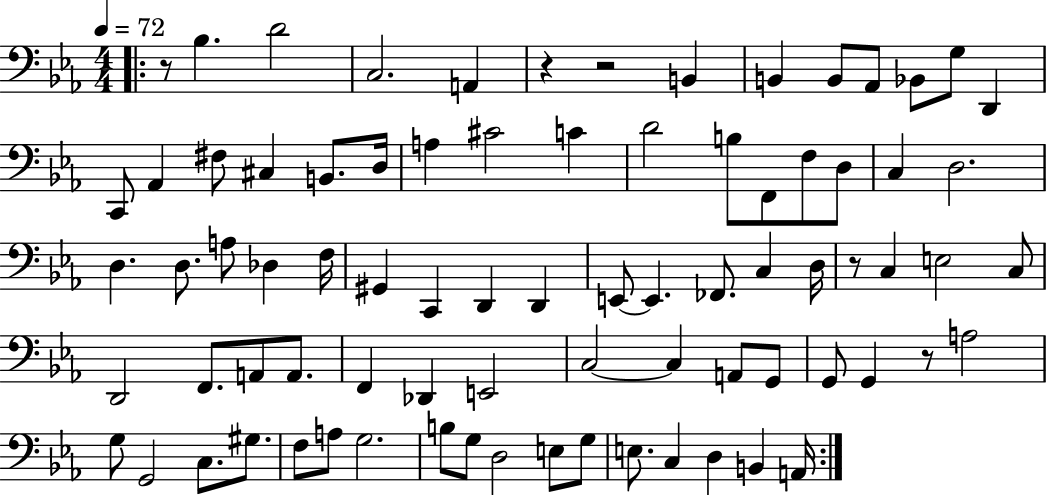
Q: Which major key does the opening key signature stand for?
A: Eb major